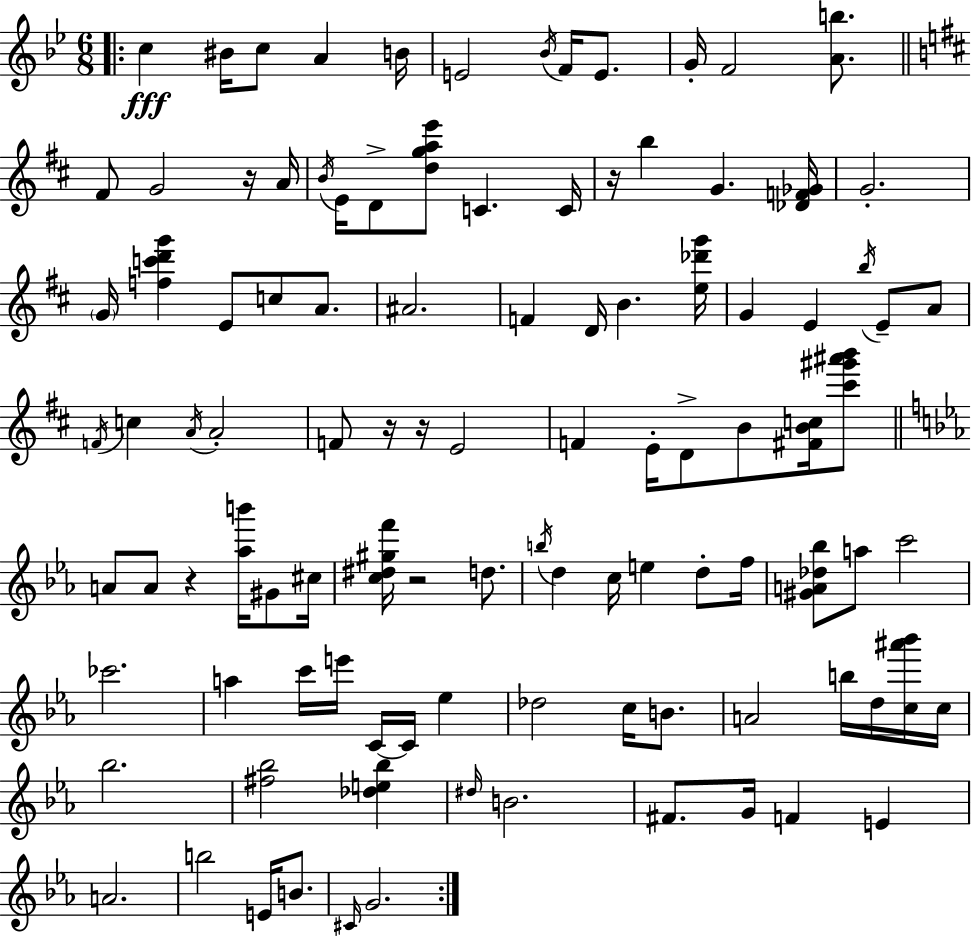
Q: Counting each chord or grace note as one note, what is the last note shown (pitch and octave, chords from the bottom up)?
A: G4